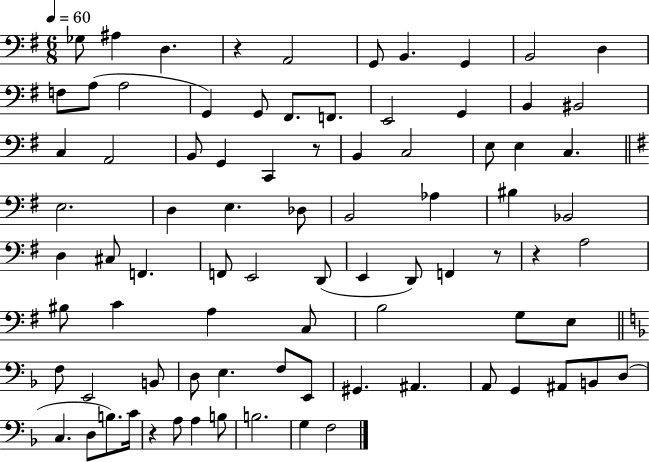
Gb3/e A#3/q D3/q. R/q A2/h G2/e B2/q. G2/q B2/h D3/q F3/e A3/e A3/h G2/q G2/e F#2/e. F2/e. E2/h G2/q B2/q B#2/h C3/q A2/h B2/e G2/q C2/q R/e B2/q C3/h E3/e E3/q C3/q. E3/h. D3/q E3/q. Db3/e B2/h Ab3/q B#3/q Bb2/h D3/q C#3/e F2/q. F2/e E2/h D2/e E2/q D2/e F2/q R/e R/q A3/h B#3/e C4/q A3/q C3/e B3/h G3/e E3/e F3/e E2/h B2/e D3/e E3/q. F3/e E2/e G#2/q. A#2/q. A2/e G2/q A#2/e B2/e D3/e C3/q. D3/e B3/e. C4/s R/q A3/e A3/q B3/e B3/h. G3/q F3/h